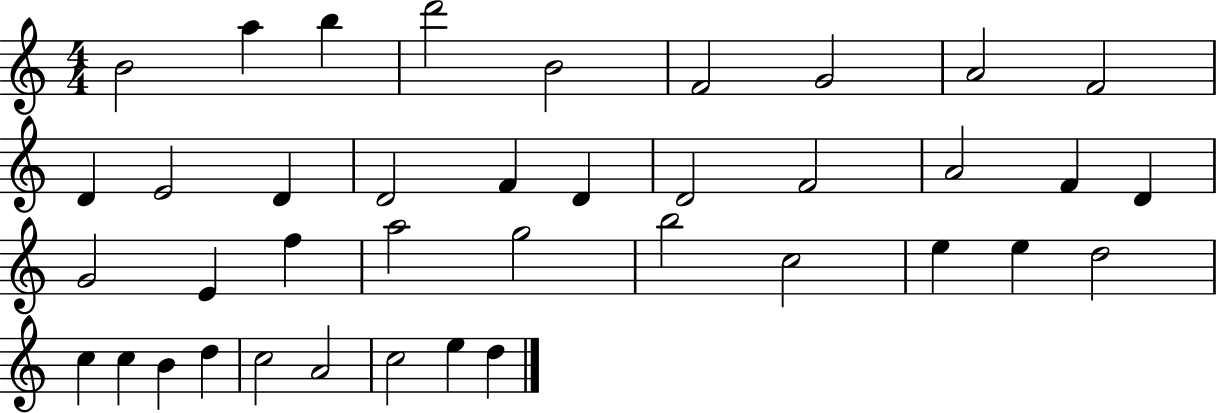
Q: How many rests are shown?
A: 0